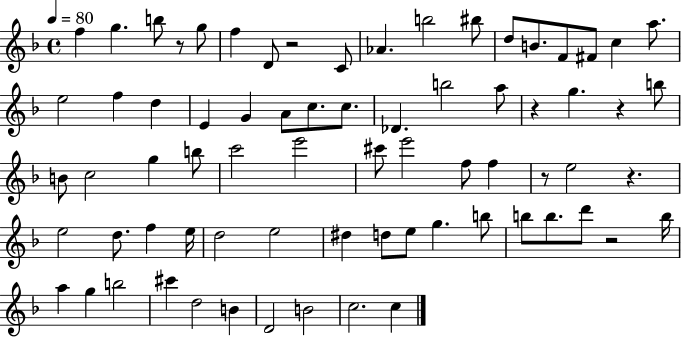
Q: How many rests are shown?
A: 7